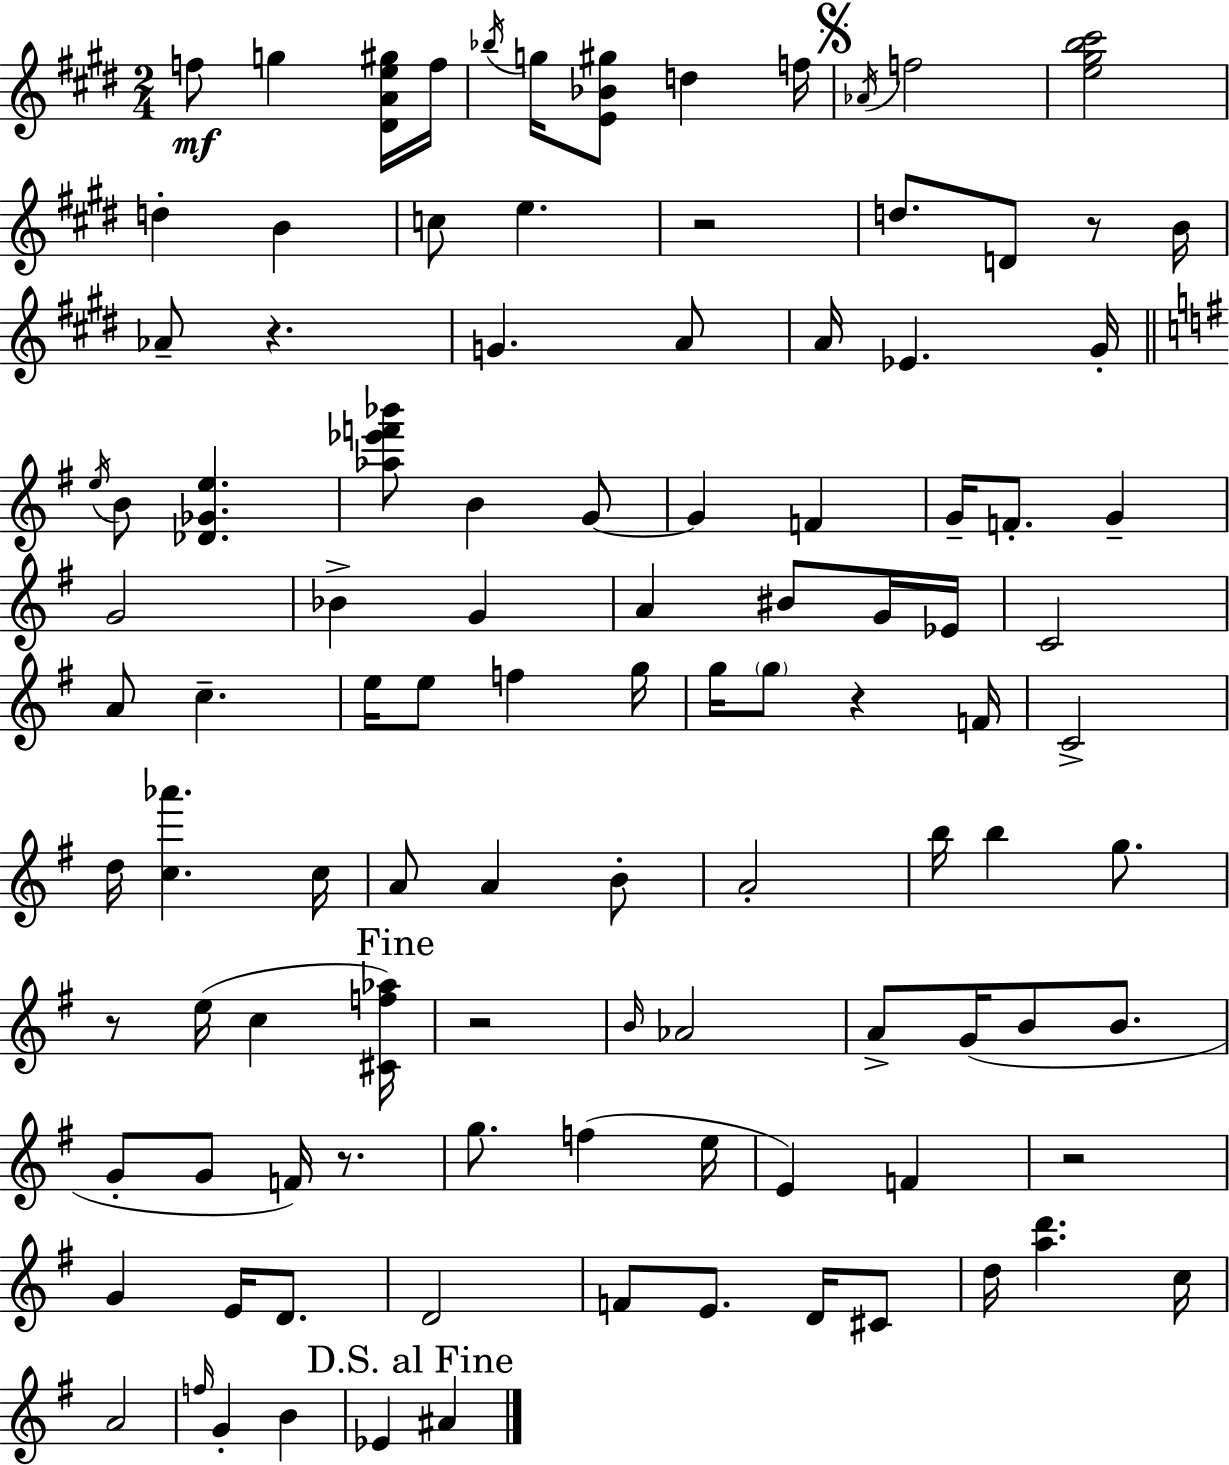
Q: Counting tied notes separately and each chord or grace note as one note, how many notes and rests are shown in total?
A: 106